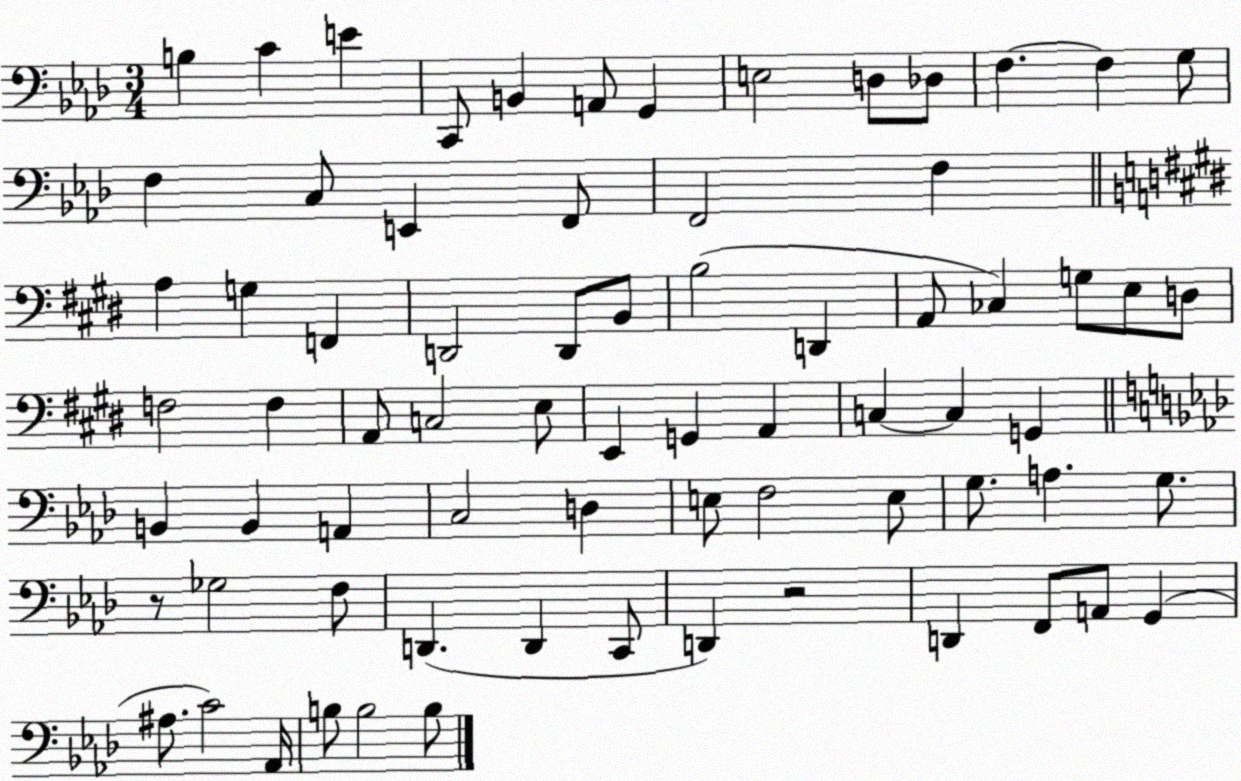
X:1
T:
M:3/4
L:1/8
K:Ab clef=bass
=B,2 C2 =E2 | C,, =B,,2 =A,, G,,2 | =E,4 =D, _D, | F,3- F,2 G, |
F,2 C, =E,,2 F,, | F,,4 F,2 ||
K:E clef=bass
A,2 =G,2 =F,,2 | =D,,4 =D,, B,, | (B,4 =D,,2 | A,, _C,2) =G, E, =D, |
=F,4 =F,2 | A,, =C,4 E, | E,,2 =G,,2 A,,2 | =C,2- =C,2 =G,,2 ||
K:Ab clef=bass
=B,,2 =B,,2 =A,,2 | C,4 =D,2 | =E, F,4 =E, | G,3/2 =A,3 G,3/2 |
z _G,4 F, | (=D,,3 =D,,2 C,, | =D,,2) z4 | =D,,2 F,, =A,, (G,,2 |
^A,3/2 C4) _A,,/2 | =B, =B,4 =B, |]